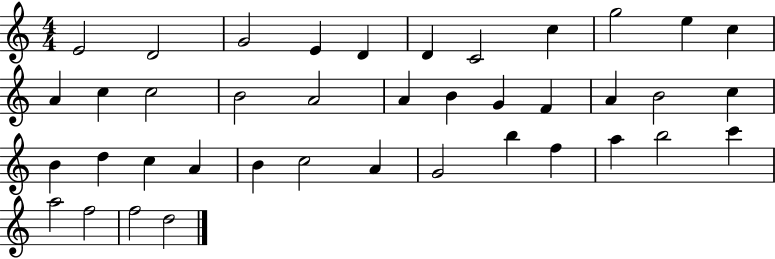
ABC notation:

X:1
T:
M:4/4
L:1/8
K:C
E4 D4 | G4 E2 D2 | D2 C4 c2 | g4 e2 c2 |
A2 c2 c4 | B4 A4 | A2 B2 G2 F2 | A2 B4 c2 |
B2 d2 c2 A2 | B2 c4 A2 | G4 b2 f2 | a2 b4 c'2 |
a4 f4 | f4 d4 |]